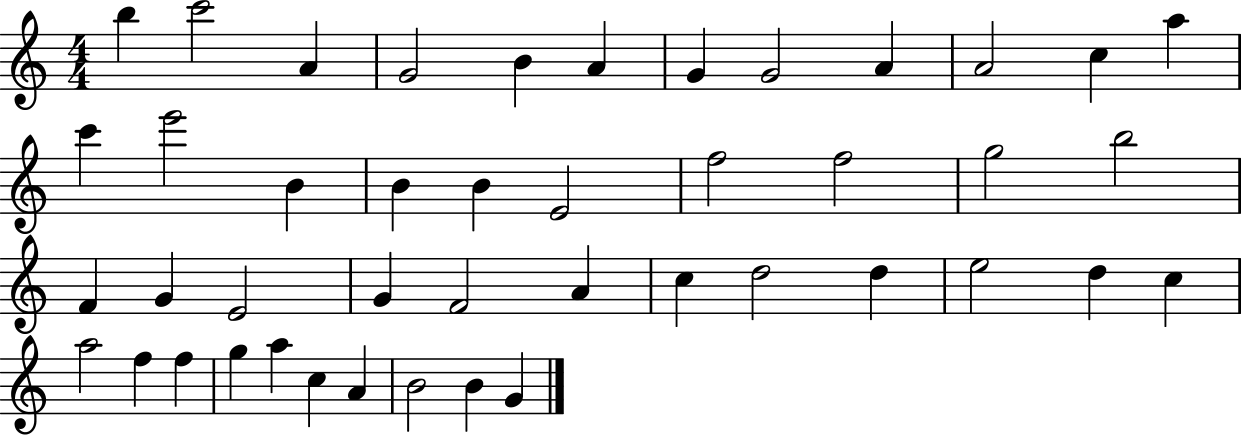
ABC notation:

X:1
T:
M:4/4
L:1/8
K:C
b2 c'4 A2 | G4 B2 A2 | G2 G4 A2 | A4 c2 a2 |
c'2 e'4 B2 | B2 B2 E4 | f4 f4 | g4 b4 |
F2 G2 E4 | G2 F4 A2 | c2 d4 d2 | e4 d2 c2 |
a4 f2 f2 | g2 a2 c2 A2 | B4 B2 G2 |]